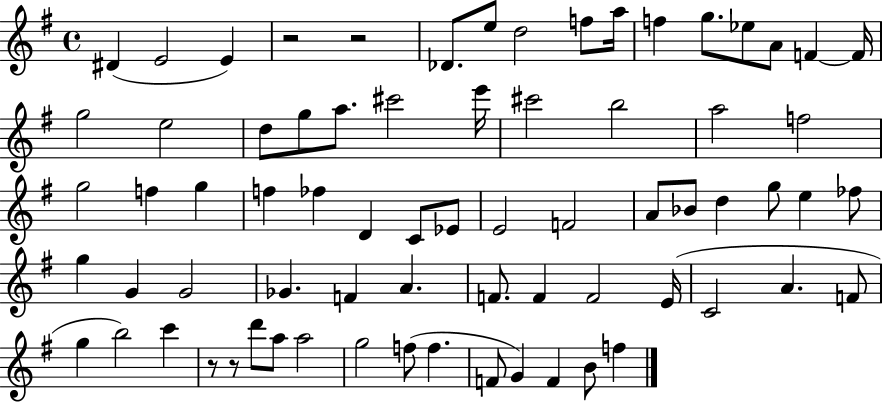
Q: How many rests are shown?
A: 4